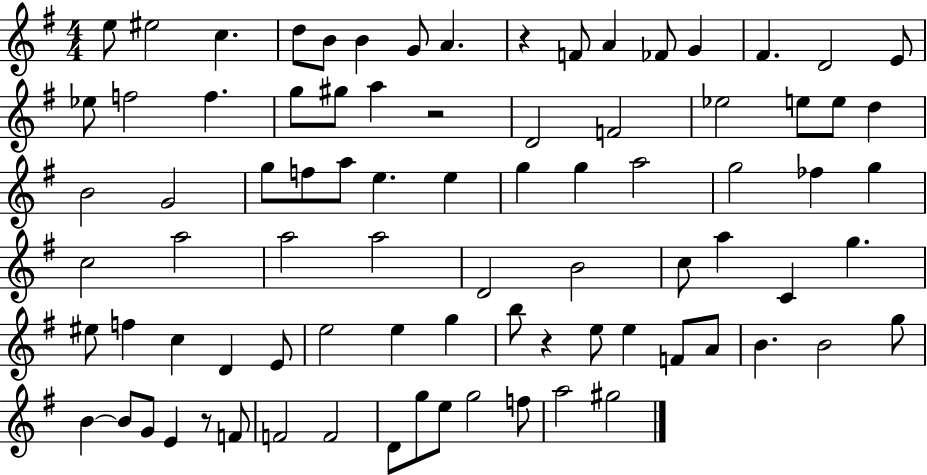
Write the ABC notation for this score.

X:1
T:
M:4/4
L:1/8
K:G
e ^e4 c3 | d B B2 G A3 | z2 =F A2 _F G2 | F3 D4 E |
_e =f4 =f3 | g ^g a2 z4 | D4 =F4 | _e4 =e =e d2 |
B4 G4 | g =f a e3 e2 | g2 g2 a4 | g4 _f2 g2 |
c4 a4 | a4 a4 | D4 B4 | c a2 C2 g3 |
^e =f2 c2 D2 =E | e4 e2 g2 | b z2 e e2 =F A | B3 B4 g |
B2- B G E2 z =F | =F4 =F4 | D g e g4 =f | a4 ^g4 |]